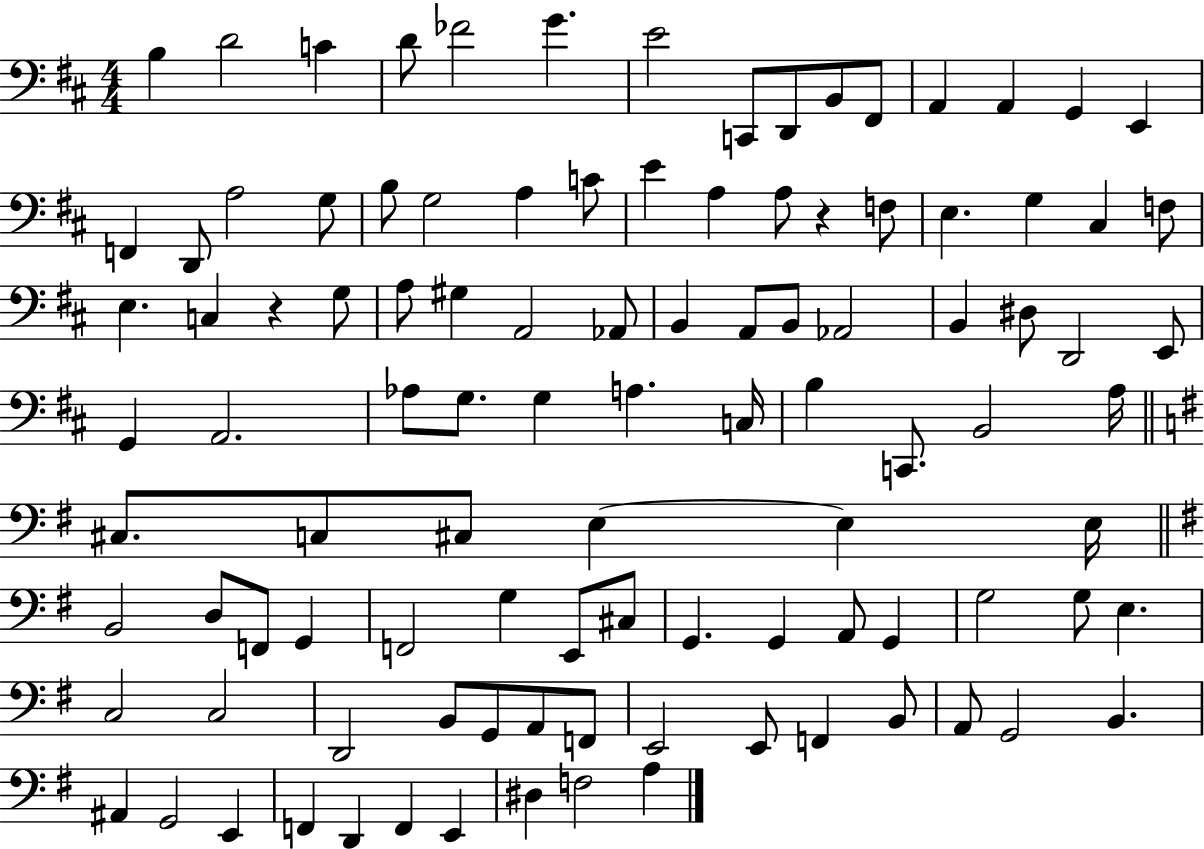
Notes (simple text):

B3/q D4/h C4/q D4/e Fb4/h G4/q. E4/h C2/e D2/e B2/e F#2/e A2/q A2/q G2/q E2/q F2/q D2/e A3/h G3/e B3/e G3/h A3/q C4/e E4/q A3/q A3/e R/q F3/e E3/q. G3/q C#3/q F3/e E3/q. C3/q R/q G3/e A3/e G#3/q A2/h Ab2/e B2/q A2/e B2/e Ab2/h B2/q D#3/e D2/h E2/e G2/q A2/h. Ab3/e G3/e. G3/q A3/q. C3/s B3/q C2/e. B2/h A3/s C#3/e. C3/e C#3/e E3/q E3/q E3/s B2/h D3/e F2/e G2/q F2/h G3/q E2/e C#3/e G2/q. G2/q A2/e G2/q G3/h G3/e E3/q. C3/h C3/h D2/h B2/e G2/e A2/e F2/e E2/h E2/e F2/q B2/e A2/e G2/h B2/q. A#2/q G2/h E2/q F2/q D2/q F2/q E2/q D#3/q F3/h A3/q